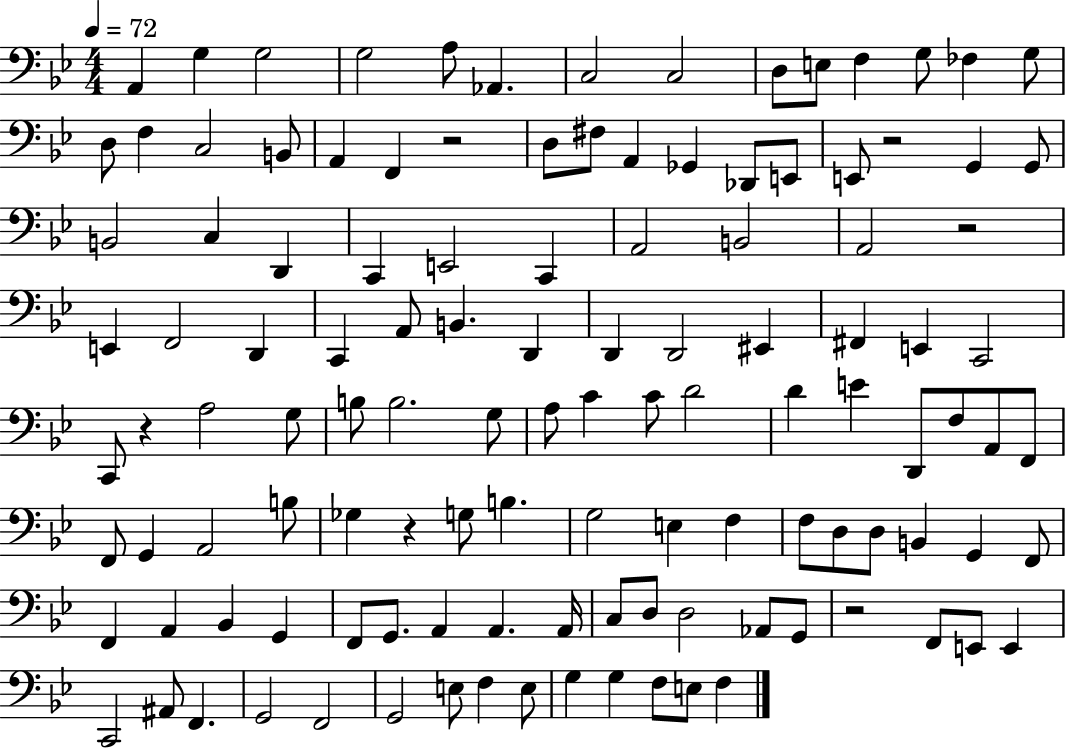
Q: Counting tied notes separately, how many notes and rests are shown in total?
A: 120